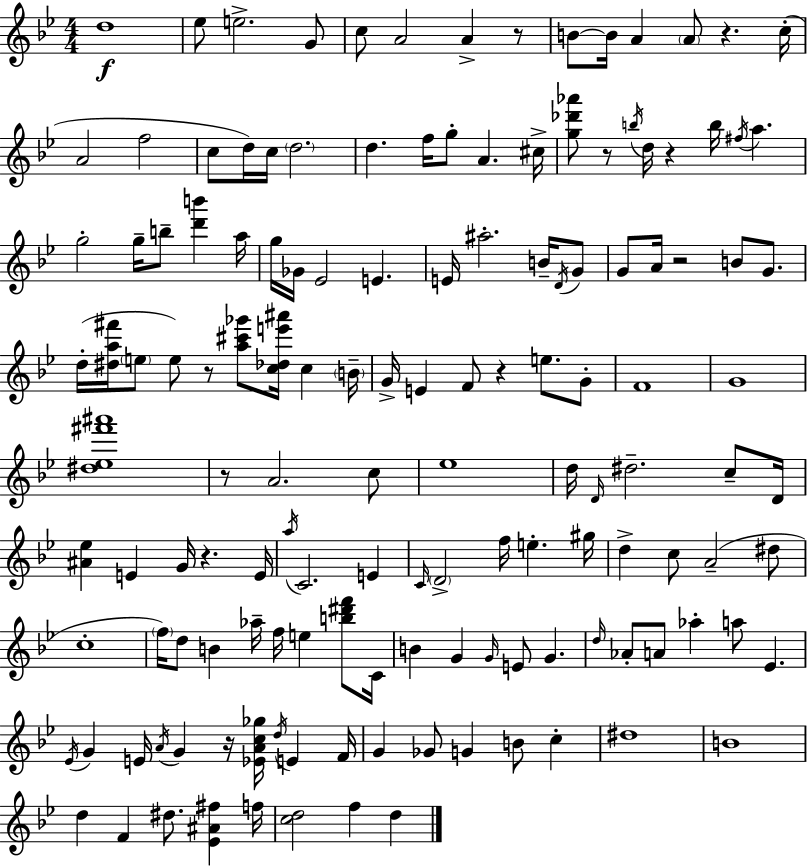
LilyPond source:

{
  \clef treble
  \numericTimeSignature
  \time 4/4
  \key g \minor
  d''1\f | ees''8 e''2.-> g'8 | c''8 a'2 a'4-> r8 | b'8~ b'16 a'4 \parenthesize a'8 r4. c''16-.( | \break a'2 f''2 | c''8 d''16) c''16 \parenthesize d''2. | d''4. f''16 g''8-. a'4. cis''16-> | <g'' des''' aes'''>8 r8 \acciaccatura { b''16 } d''16 r4 b''16 \acciaccatura { fis''16 } a''4. | \break g''2-. g''16-- b''8-- <d''' b'''>4 a''16 | g''16 ges'16 ees'2 e'4. | e'16 ais''2.-. b'16-- \acciaccatura { d'16 } g'8 | g'8 a'16 r2 b'8 g'8. | \break d''16-.( <dis'' a'' fis'''>16 \parenthesize e''8 e''8) r8 <a'' cis''' ges'''>8 <c'' des'' e''' ais'''>16 c''4 \parenthesize b'16-- | g'16-> e'4 f'8 r4 e''8. g'8-. | f'1 | g'1 | \break <dis'' ees'' fis''' ais'''>1 | r8 a'2. c''8 | ees''1 | d''16 \grace { d'16 } dis''2.-- c''8-- d'16 | \break <ais' ees''>4 e'4 g'16 r4. e'16 | \acciaccatura { a''16 } c'2. e'4 | \grace { c'16 } \parenthesize d'2-> f''16 e''4.-. gis''16 | d''4-> c''8 a'2--( dis''8 | \break c''1-. | \parenthesize f''16) d''8 b'4 aes''16-- f''16 e''4 <b'' dis''' f'''>8 c'16 | b'4 g'4 \grace { g'16 } e'8 g'4. | \grace { d''16 } aes'8-. a'8 aes''4-. a''8 ees'4. | \break \acciaccatura { ees'16 } g'4 e'16 \acciaccatura { a'16 } g'4 r16 <ees' a' c'' ges''>16 \acciaccatura { d''16 } e'4 f'16 | g'4 ges'8 g'4 b'8 c''4-. | dis''1 | b'1 | \break d''4 f'4 dis''8. <ees' ais' fis''>4 f''16 | <c'' d''>2 f''4 d''4 | \bar "|."
}